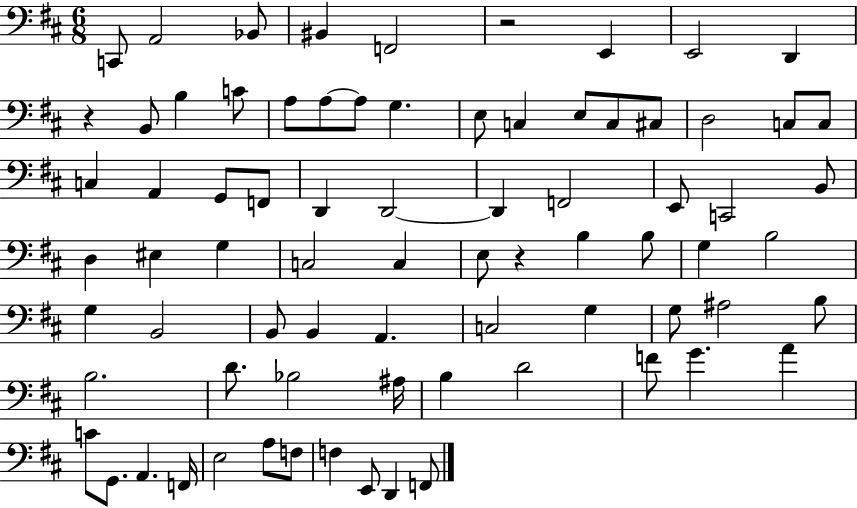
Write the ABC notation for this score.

X:1
T:
M:6/8
L:1/8
K:D clef=bass
=C,, A,,4 _B,, | ^B,,2 =F,,4 | z4 E,,2 | E,,4 D,,2 |
z2 B,, B,2 =C | A, A,- A, G,3 | E, =C,2 E, =C, ^C, | D,4 =C, =C, |
=C,2 A,,2 G,, =F,, | D,,2 D,,4- | D,,2 =F,,4 | E,, =C,,4 B,, |
D,2 ^E,2 G,2 | =C,4 =C,2 | E, z2 B,2 B, | G,2 B,4 |
G,2 B,,4 | B,, B,,2 A,,3 | =C,4 G,2 | G, ^A,4 B, |
B,6 | D3/2 _B,4 ^A,/2 | B,2 D4 | =F G3 A2 |
=C G,,3/2 A,,3 =F,,/2 | E,4 A, =F, | =F,2 E,, D,,2 =F,, |]